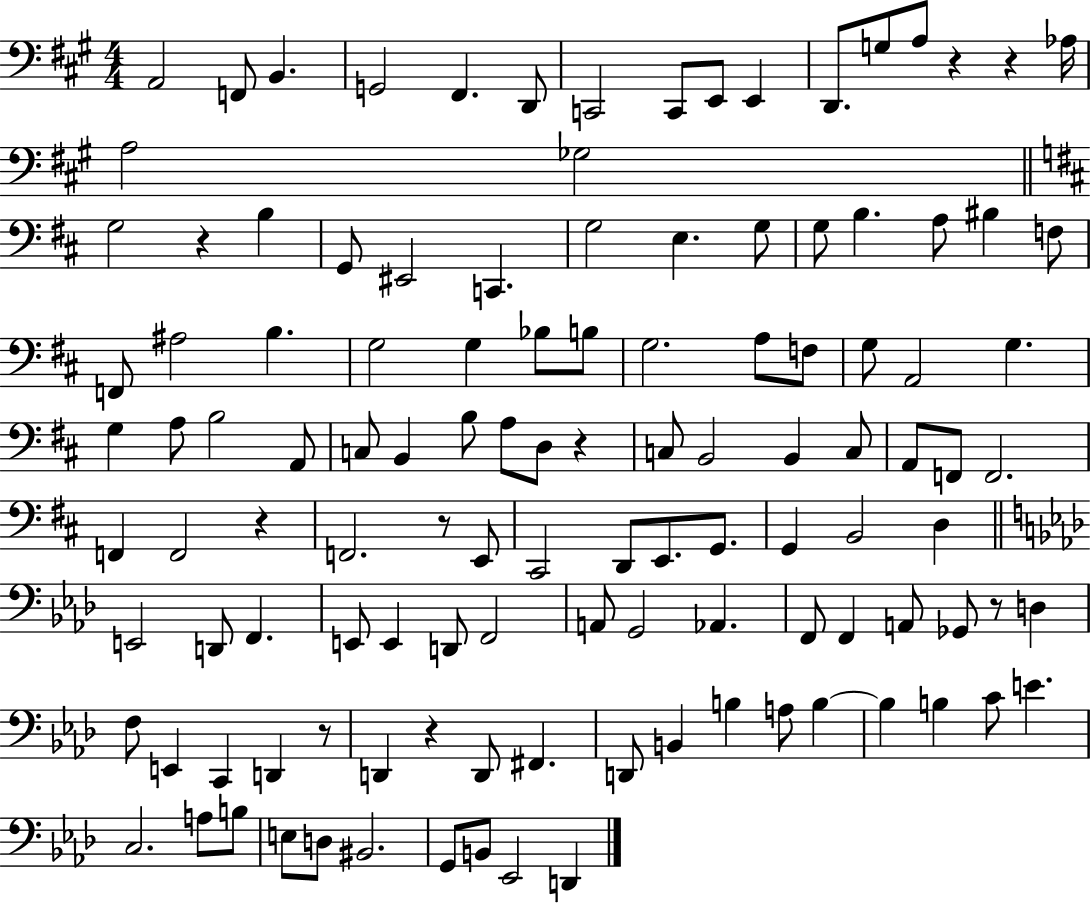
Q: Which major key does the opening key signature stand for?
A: A major